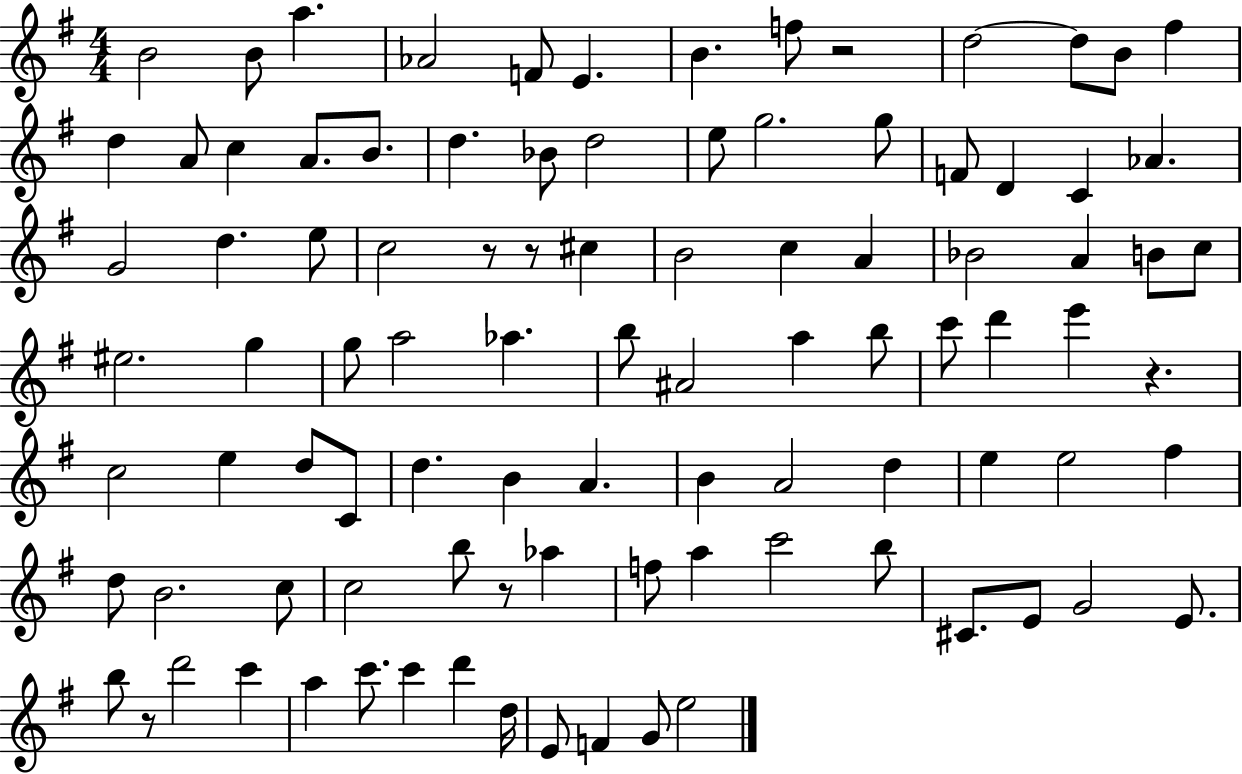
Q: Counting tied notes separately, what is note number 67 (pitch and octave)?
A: C5